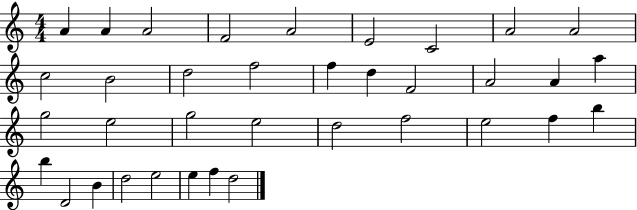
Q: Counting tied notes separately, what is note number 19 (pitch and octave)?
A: A5